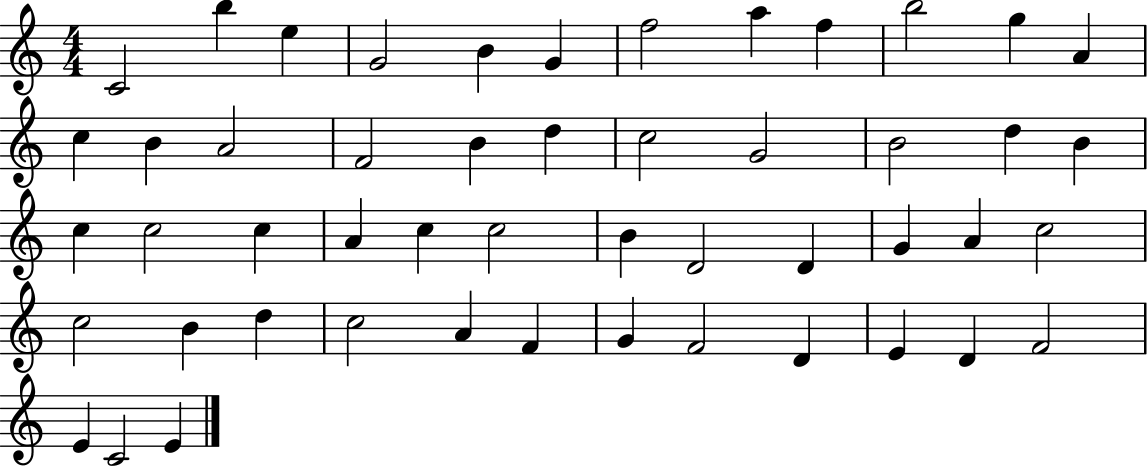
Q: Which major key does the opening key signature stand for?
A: C major